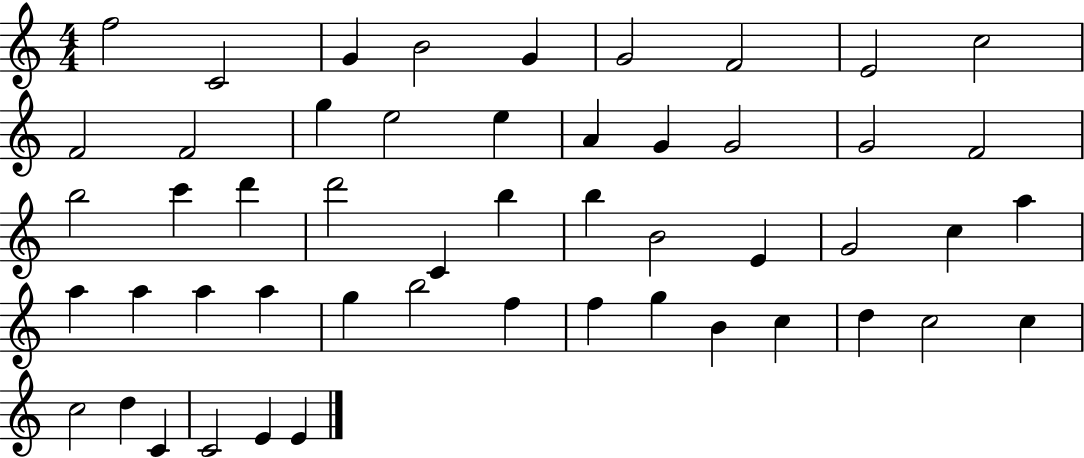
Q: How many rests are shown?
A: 0